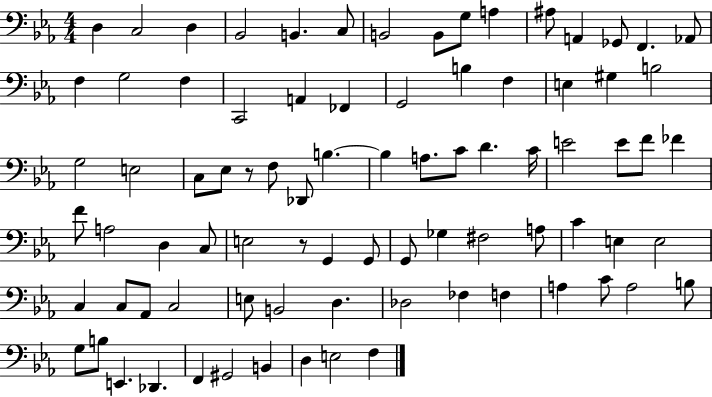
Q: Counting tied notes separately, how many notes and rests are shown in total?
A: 83